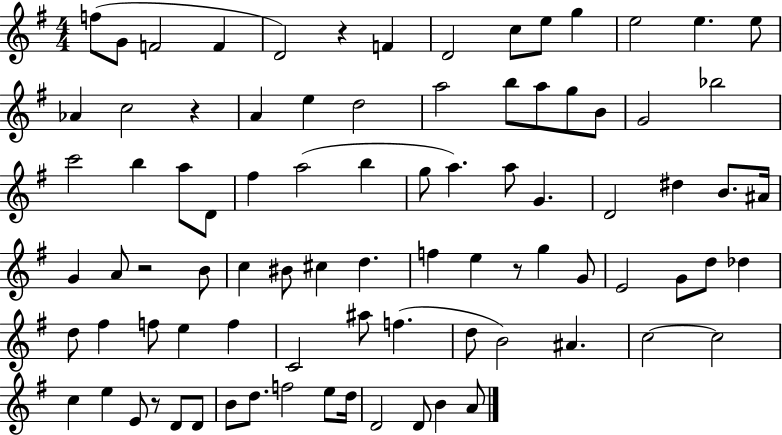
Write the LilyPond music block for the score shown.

{
  \clef treble
  \numericTimeSignature
  \time 4/4
  \key g \major
  f''8( g'8 f'2 f'4 | d'2) r4 f'4 | d'2 c''8 e''8 g''4 | e''2 e''4. e''8 | \break aes'4 c''2 r4 | a'4 e''4 d''2 | a''2 b''8 a''8 g''8 b'8 | g'2 bes''2 | \break c'''2 b''4 a''8 d'8 | fis''4 a''2( b''4 | g''8 a''4.) a''8 g'4. | d'2 dis''4 b'8. ais'16 | \break g'4 a'8 r2 b'8 | c''4 bis'8 cis''4 d''4. | f''4 e''4 r8 g''4 g'8 | e'2 g'8 d''8 des''4 | \break d''8 fis''4 f''8 e''4 f''4 | c'2 ais''8 f''4.( | d''8 b'2) ais'4. | c''2~ c''2 | \break c''4 e''4 e'8 r8 d'8 d'8 | b'8 d''8. f''2 e''8 d''16 | d'2 d'8 b'4 a'8 | \bar "|."
}